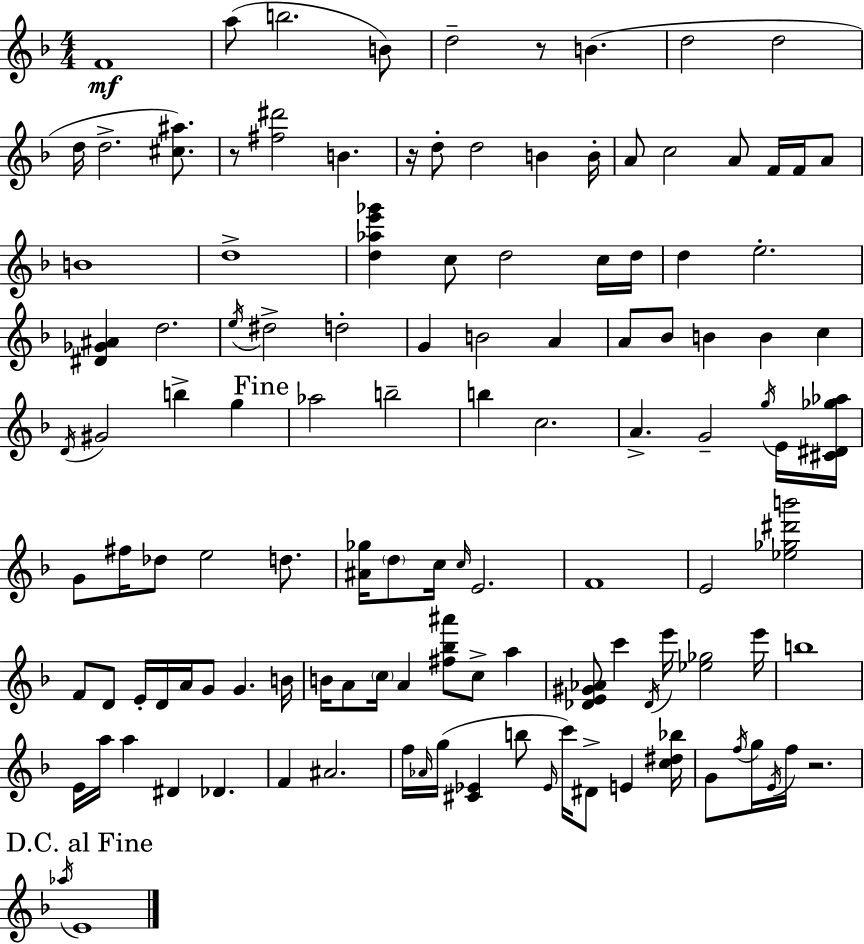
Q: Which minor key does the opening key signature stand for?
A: D minor